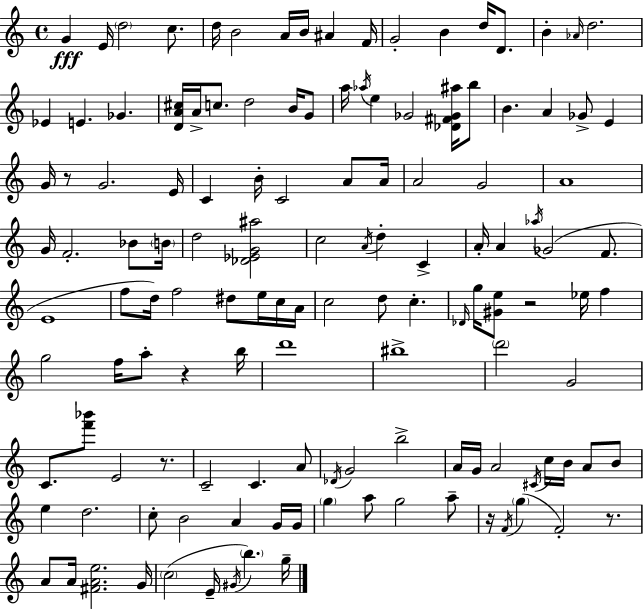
{
  \clef treble
  \time 4/4
  \defaultTimeSignature
  \key a \minor
  g'4\fff e'16 \parenthesize d''2 c''8. | d''16 b'2 a'16 b'16 ais'4 f'16 | g'2-. b'4 d''16 d'8. | b'4-. \grace { aes'16 } d''2. | \break ees'4 e'4. ges'4. | <d' a' cis''>16 a'16-> c''8. d''2 b'16 g'8 | a''16 \acciaccatura { aes''16 } e''4 ges'2 <des' fis' ges' ais''>16 b''8 | b'4. a'4 ges'8-> e'4 | \break g'16 r8 g'2. e'16 | c'4 b'16-. c'2 a'8 a'16 | a'2 g'2 | a'1 | \break g'16 f'2.-. bes'8 \parenthesize b'16 | d''2 <des' ees' g' ais''>2 | c''2 \acciaccatura { a'16 } d''4-. c'4-> | a'16-. a'4 \acciaccatura { aes''16 } ges'2( f'8. | \break e'1 | f''8 d''16) f''2 dis''8 e''16 c''16 a'16 | c''2 d''8 c''4.-. | \grace { des'16 } g''16 <gis' e''>8 r2 ees''16 f''4 | \break g''2 f''16 a''8-. r4 b''16 | d'''1 | bis''1-> | \parenthesize d'''2 g'2 | \break c'8. <f''' bes'''>8 e'2 r8. | c'2-- c'4. a'8 | \acciaccatura { des'16 } g'2 b''2-> | a'16 g'16 a'2 \acciaccatura { cis'16 } c''16 b'16 a'8 b'8 | \break e''4 d''2. | c''8-. b'2 a'4 g'16 g'16 | \parenthesize g''4 a''8 g''2 a''8-- | r16 \acciaccatura { f'16 }( \parenthesize g''4 f'2-.) r8. | \break a'8 a'16 <fis' a' e''>2. g'16 | \parenthesize c''2( e'16-- \acciaccatura { gis'16 } \parenthesize b''4.) g''16-- | \bar "|."
}